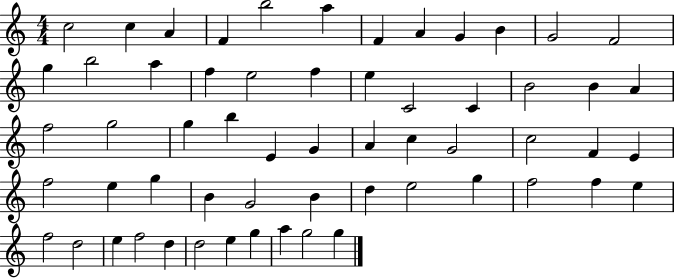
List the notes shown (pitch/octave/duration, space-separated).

C5/h C5/q A4/q F4/q B5/h A5/q F4/q A4/q G4/q B4/q G4/h F4/h G5/q B5/h A5/q F5/q E5/h F5/q E5/q C4/h C4/q B4/h B4/q A4/q F5/h G5/h G5/q B5/q E4/q G4/q A4/q C5/q G4/h C5/h F4/q E4/q F5/h E5/q G5/q B4/q G4/h B4/q D5/q E5/h G5/q F5/h F5/q E5/q F5/h D5/h E5/q F5/h D5/q D5/h E5/q G5/q A5/q G5/h G5/q